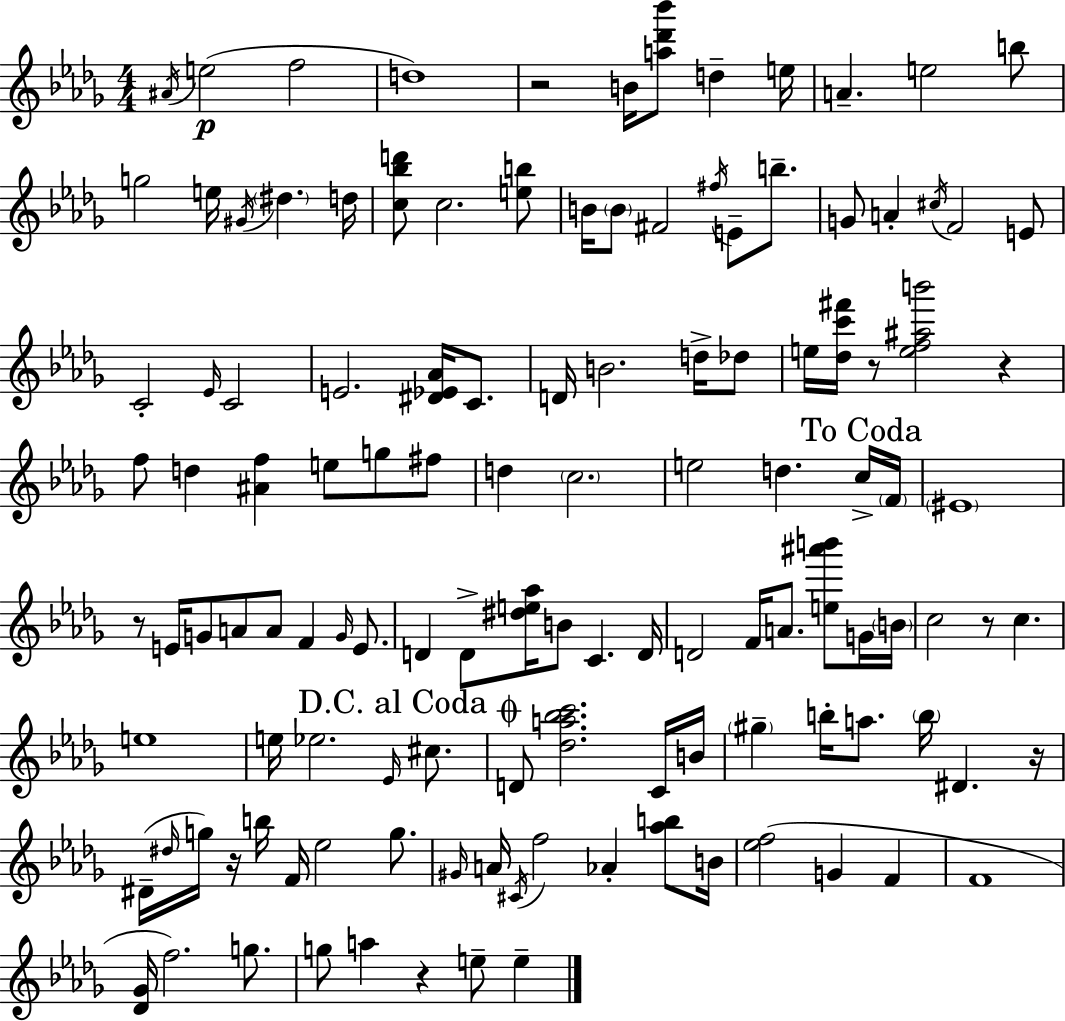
X:1
T:
M:4/4
L:1/8
K:Bbm
{/^A/2} (!p!=e4 f4 | =d8) | z4 =B/2 [=ad'_b'] !tenuto!=d2 =e/2 | !tenuto!=A3 =e4 =b |
=g4 =e/2 {/^G/2} ^d3 =d/2 | [cb=d'] c6 [=e=b] | =B/2 =B ^F4 {/^f/2} !tenuto!=E !tenuto!=b3/2 | =G .=A2 {/^c/2} F4 =E |
.C4 {E/2} C4 | =E6 [^D_EA]/2 C3/2 | =D/2 =B6 !accent!=d/2 _d | =e/2 [dc'^f']/2 z [=e=f^a=b']4 z2 |
f =d2 [^Af]2 =e =g ^f | =d2 c6 | =e4 =d3 !accent!c/2 F/2 "^To Coda"| ^E8 |
z =E/2 =G =A =A F2 {=G/2} =E3/2 | =D2 !accent!=D [^d=ea]/2 =B C3 =D/2 | =D4 F/2 =A3/2 [=e^a'=b'] =G/2 =B/2 | c4 z c3 |
=e8 | =e/2 _e6 {_E/2} ^c3/2 "^D.C. al Coda"| !coda!=D [_d=abc']6 C/2 =B/2 | !tenuto!^g2 .=b/2 =a3/2 =b/2 ^D3 z/2 |
(!tenuto!^D/2 {^d/2} =g/2) z/2 =b/2 F/2 e4 =g3/2 | {^G/2} =A/2 {/^C/2} f4 ._A2 [_a=b] =B/2 | ([ef]4 =G2 F2 | F8 |
[DG]/2 f6) =g3/2 | =g =a2 z2 !tenuto!=e !tenuto!=e2 |]